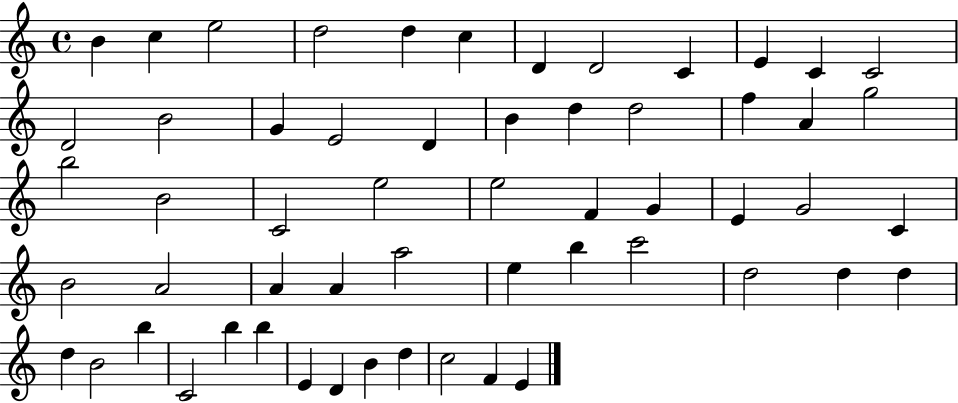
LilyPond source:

{
  \clef treble
  \time 4/4
  \defaultTimeSignature
  \key c \major
  b'4 c''4 e''2 | d''2 d''4 c''4 | d'4 d'2 c'4 | e'4 c'4 c'2 | \break d'2 b'2 | g'4 e'2 d'4 | b'4 d''4 d''2 | f''4 a'4 g''2 | \break b''2 b'2 | c'2 e''2 | e''2 f'4 g'4 | e'4 g'2 c'4 | \break b'2 a'2 | a'4 a'4 a''2 | e''4 b''4 c'''2 | d''2 d''4 d''4 | \break d''4 b'2 b''4 | c'2 b''4 b''4 | e'4 d'4 b'4 d''4 | c''2 f'4 e'4 | \break \bar "|."
}